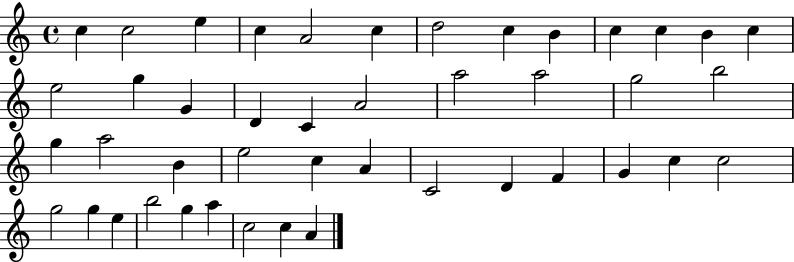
C5/q C5/h E5/q C5/q A4/h C5/q D5/h C5/q B4/q C5/q C5/q B4/q C5/q E5/h G5/q G4/q D4/q C4/q A4/h A5/h A5/h G5/h B5/h G5/q A5/h B4/q E5/h C5/q A4/q C4/h D4/q F4/q G4/q C5/q C5/h G5/h G5/q E5/q B5/h G5/q A5/q C5/h C5/q A4/q